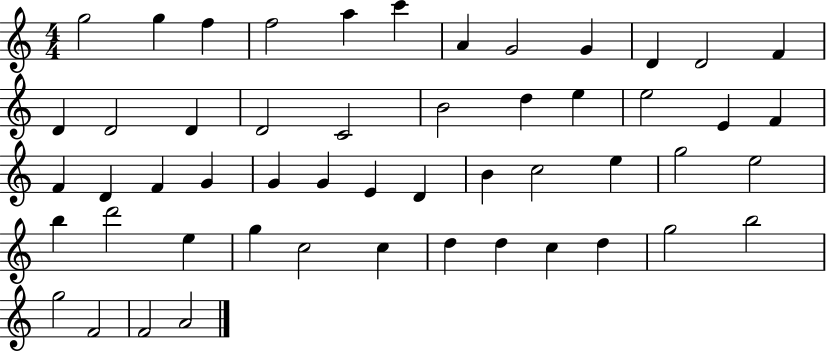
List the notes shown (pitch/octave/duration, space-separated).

G5/h G5/q F5/q F5/h A5/q C6/q A4/q G4/h G4/q D4/q D4/h F4/q D4/q D4/h D4/q D4/h C4/h B4/h D5/q E5/q E5/h E4/q F4/q F4/q D4/q F4/q G4/q G4/q G4/q E4/q D4/q B4/q C5/h E5/q G5/h E5/h B5/q D6/h E5/q G5/q C5/h C5/q D5/q D5/q C5/q D5/q G5/h B5/h G5/h F4/h F4/h A4/h